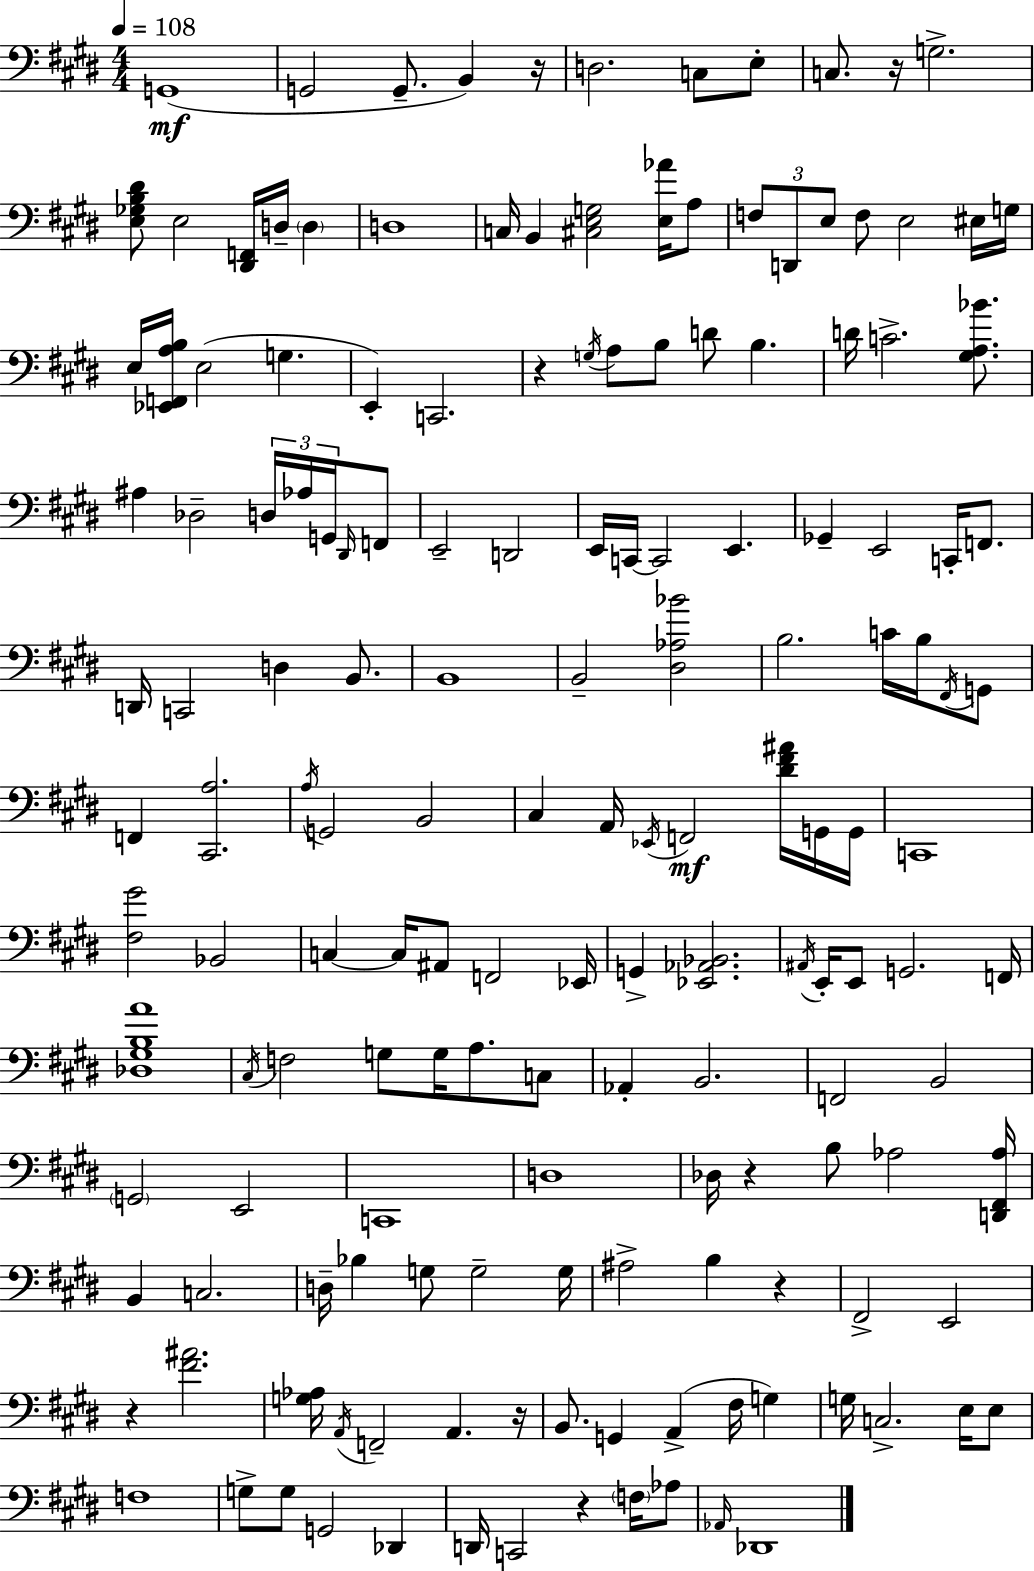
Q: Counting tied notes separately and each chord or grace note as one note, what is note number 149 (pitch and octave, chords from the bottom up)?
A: F3